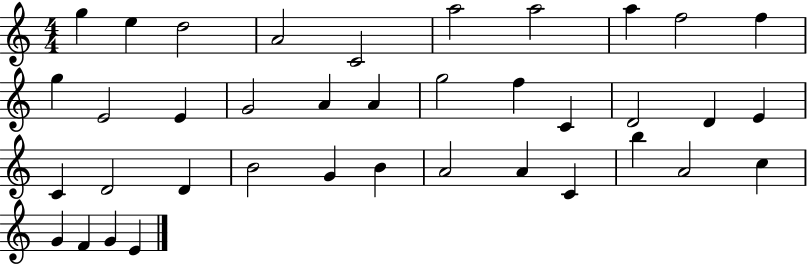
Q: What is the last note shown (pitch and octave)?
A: E4